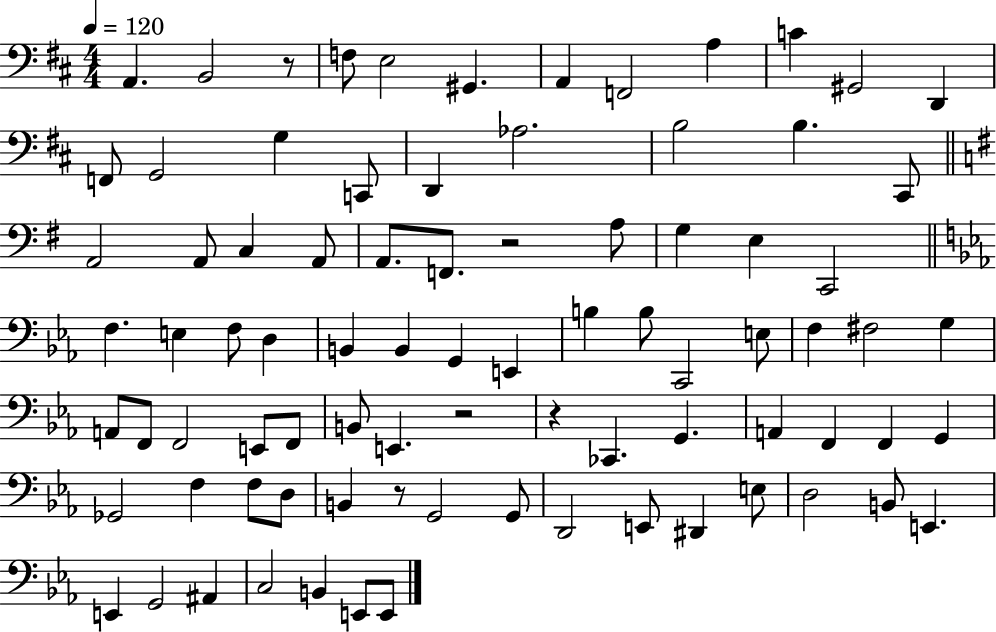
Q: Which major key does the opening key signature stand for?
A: D major